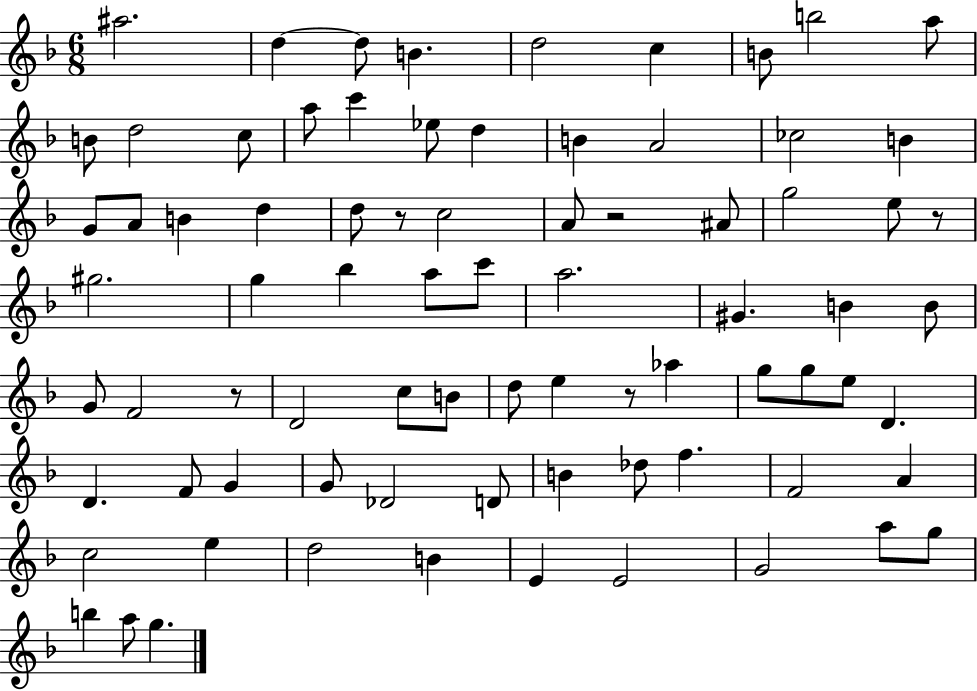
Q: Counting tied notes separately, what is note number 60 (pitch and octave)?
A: F5